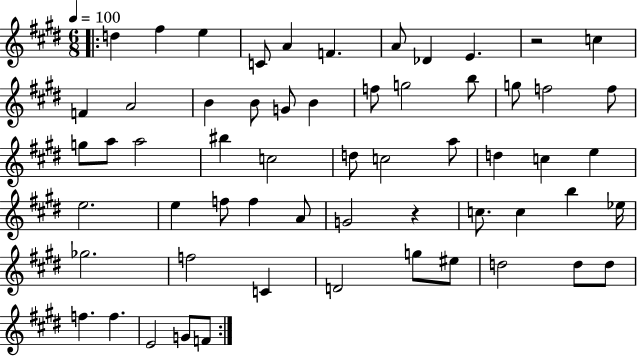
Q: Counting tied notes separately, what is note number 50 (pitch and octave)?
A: D5